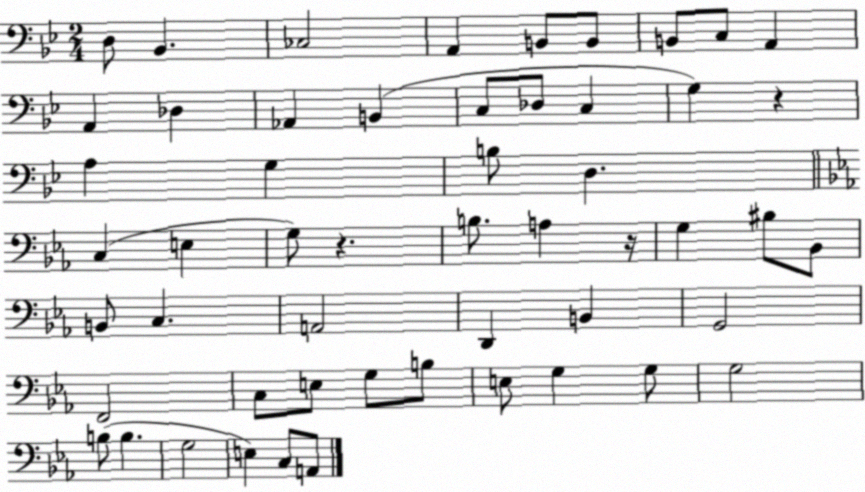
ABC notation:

X:1
T:
M:2/4
L:1/8
K:Bb clef=bass
D, B,,3 | _C,4 | A,,2 =B,, =B,, | =B,, C, A,,2 |
A,,2 _D,2 | _A,,2 (=B,,2 | C, _D, C,2 | G,2) z2 |
A,2 G,2 | =B, D,3 ||
K:Cm clef=bass
(C,2 =E,2 | G,) z3 | =B,3/2 =A,2 z/2 | G,2 ^B, _B,, |
=B,, C,3 | =A,,4 | D,,2 =B,,2 | G,,4 |
F,,4 | C, =E, G, =B, | =E, G,2 G, | G,4 |
(=B, =B,3 | G,4 | =E,2) C, =A,, |]